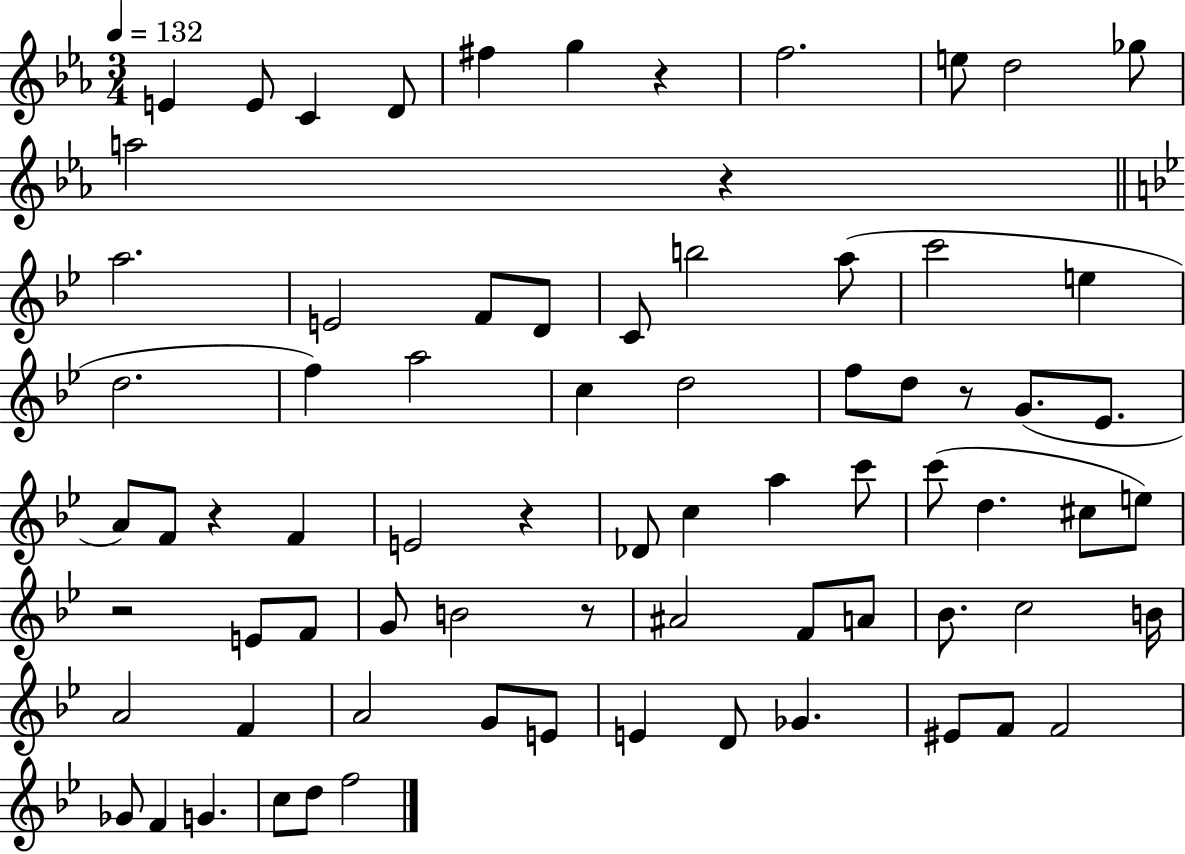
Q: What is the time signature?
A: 3/4